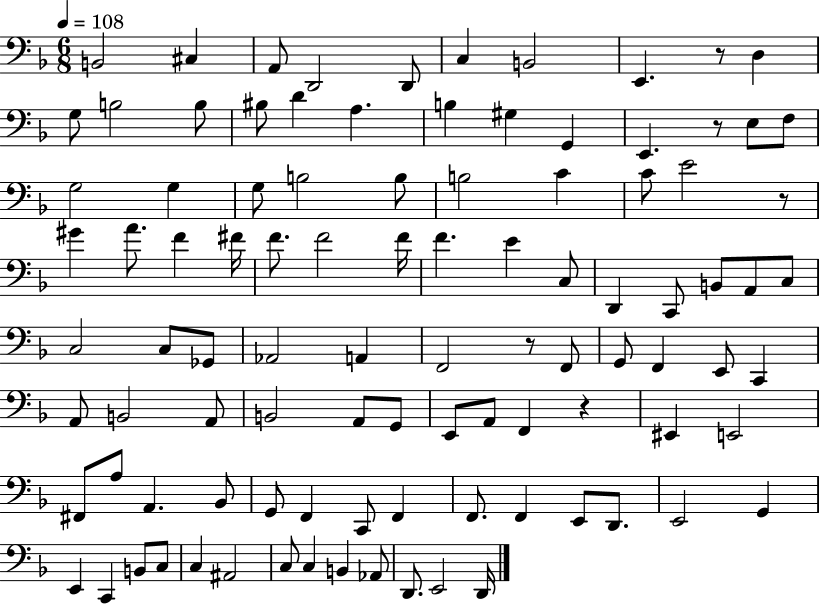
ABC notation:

X:1
T:
M:6/8
L:1/8
Q:1/4=108
K:F clef=bass
=B,,4 ^C,2 | A,, D,,4 D,, | C,2 =B,,4 | E,,3 z D,2 |
G, =B,4 =B, | ^B, D2 A,3 | =B,2 ^G,2 =G,,2 | E,,3 z E, F, |
G,4 G,2 | G, =B,4 =B, | =B,4 C2 | C E4 z |
^G2 A3/2 F2 ^F/2 | F3/2 F4 F/2 | F3 E2 C, | D,,2 C,, =B,, A,, C, |
C,4 C, _G,, | _A,,4 =A,,2 | F,,4 z F,, | G,, F,,2 E,, C,,2 |
A,, =B,,4 A,, | =B,,4 A,, G,, | E,, A,, F,,2 z2 | ^E,,2 =E,,4 |
^F,, A, A,,3 B,, | G,, F,,2 C,, F,,2 | F,,3/2 F,,2 E,, D,,3/2 | E,,4 G,,2 |
E,,2 C,,2 =B,, C, | C,2 ^A,,4 | C, C,2 =B,,2 _A,, | D,,3/2 E,,4 D,,/2 |]